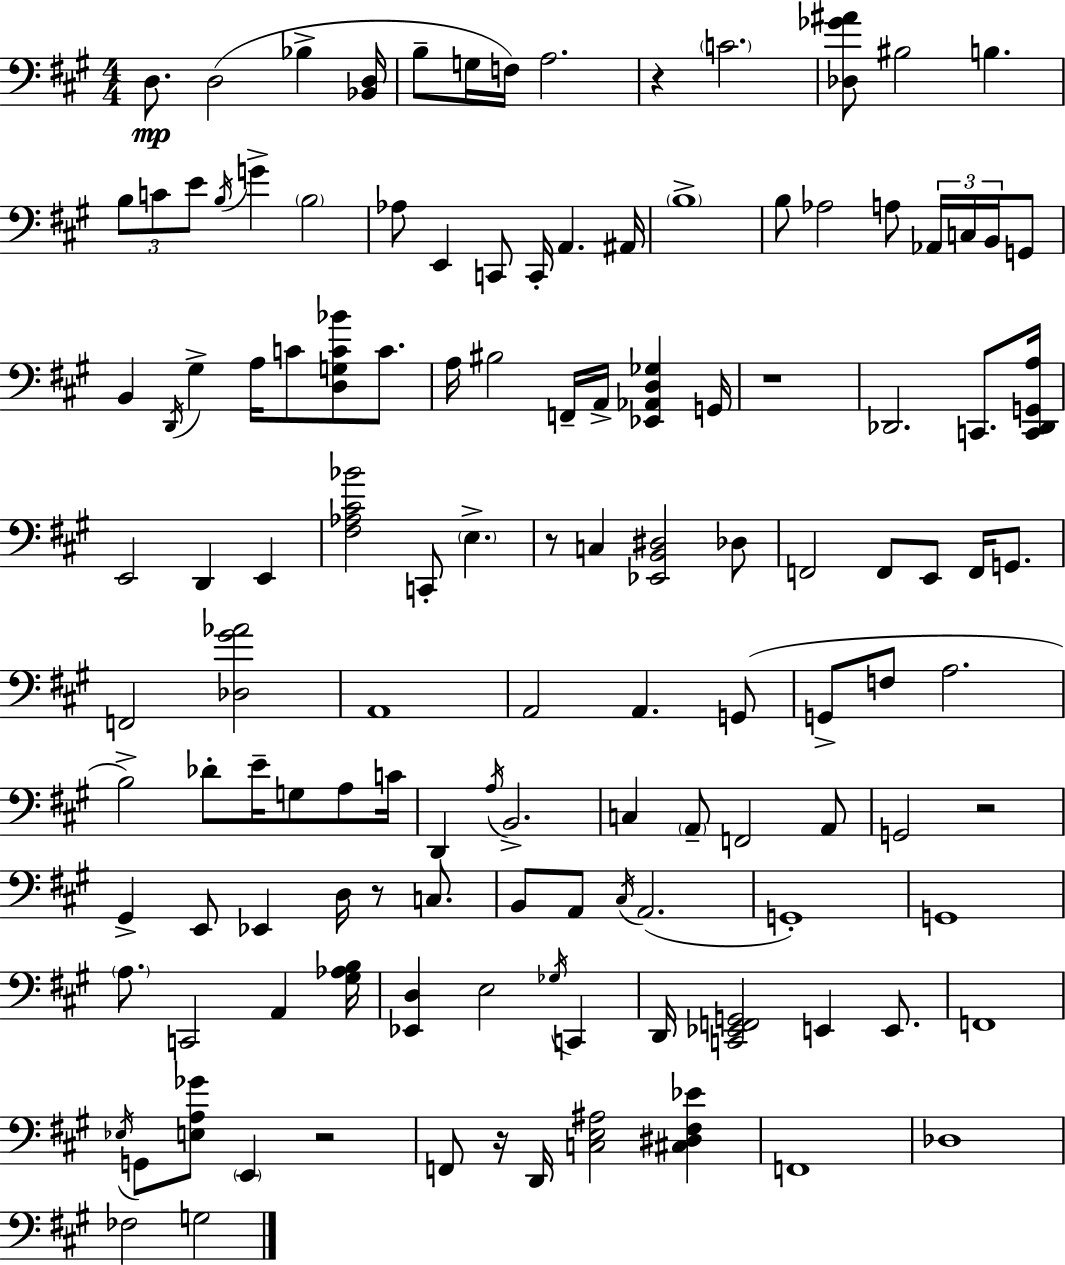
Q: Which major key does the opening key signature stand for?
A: A major